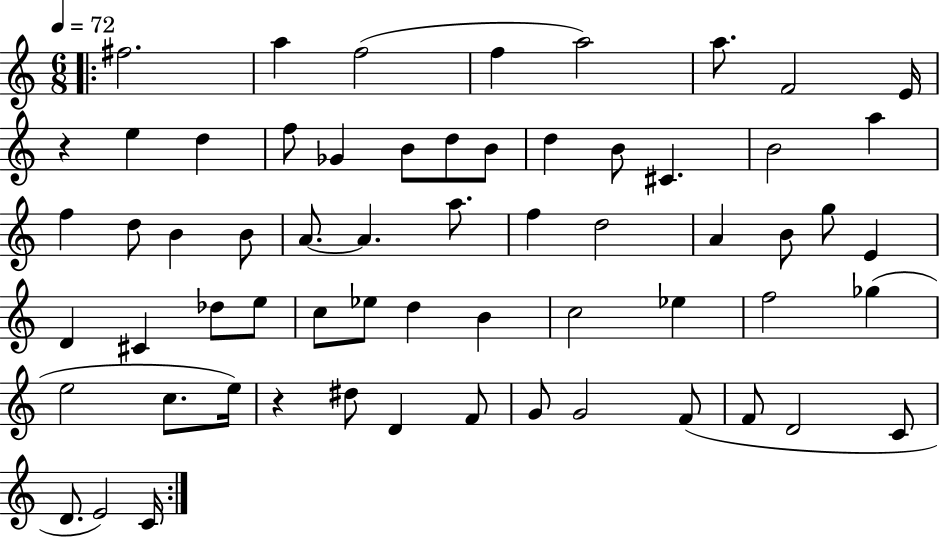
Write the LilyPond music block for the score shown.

{
  \clef treble
  \numericTimeSignature
  \time 6/8
  \key c \major
  \tempo 4 = 72
  \repeat volta 2 { \bar ".|:" fis''2. | a''4 f''2( | f''4 a''2) | a''8. f'2 e'16 | \break r4 e''4 d''4 | f''8 ges'4 b'8 d''8 b'8 | d''4 b'8 cis'4. | b'2 a''4 | \break f''4 d''8 b'4 b'8 | a'8.~ a'4. a''8. | f''4 d''2 | a'4 b'8 g''8 e'4 | \break d'4 cis'4 des''8 e''8 | c''8 ees''8 d''4 b'4 | c''2 ees''4 | f''2 ges''4( | \break e''2 c''8. e''16) | r4 dis''8 d'4 f'8 | g'8 g'2 f'8( | f'8 d'2 c'8 | \break d'8. e'2) c'16 | }
}